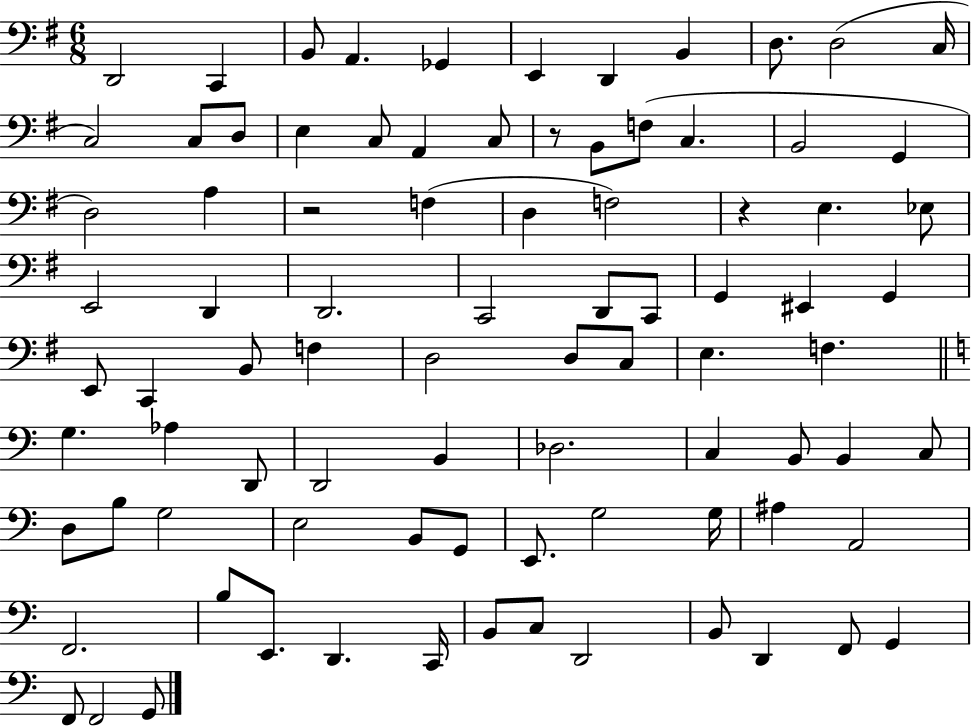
{
  \clef bass
  \numericTimeSignature
  \time 6/8
  \key g \major
  d,2 c,4 | b,8 a,4. ges,4 | e,4 d,4 b,4 | d8. d2( c16 | \break c2) c8 d8 | e4 c8 a,4 c8 | r8 b,8 f8( c4. | b,2 g,4 | \break d2) a4 | r2 f4( | d4 f2) | r4 e4. ees8 | \break e,2 d,4 | d,2. | c,2 d,8 c,8 | g,4 eis,4 g,4 | \break e,8 c,4 b,8 f4 | d2 d8 c8 | e4. f4. | \bar "||" \break \key a \minor g4. aes4 d,8 | d,2 b,4 | des2. | c4 b,8 b,4 c8 | \break d8 b8 g2 | e2 b,8 g,8 | e,8. g2 g16 | ais4 a,2 | \break f,2. | b8 e,8. d,4. c,16 | b,8 c8 d,2 | b,8 d,4 f,8 g,4 | \break f,8 f,2 g,8 | \bar "|."
}